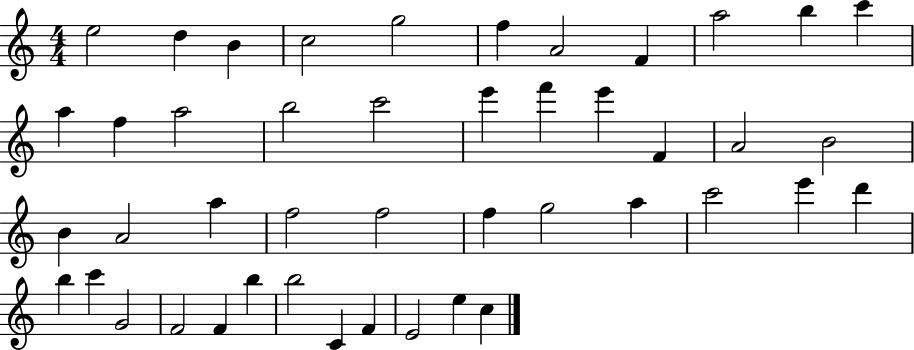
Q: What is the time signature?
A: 4/4